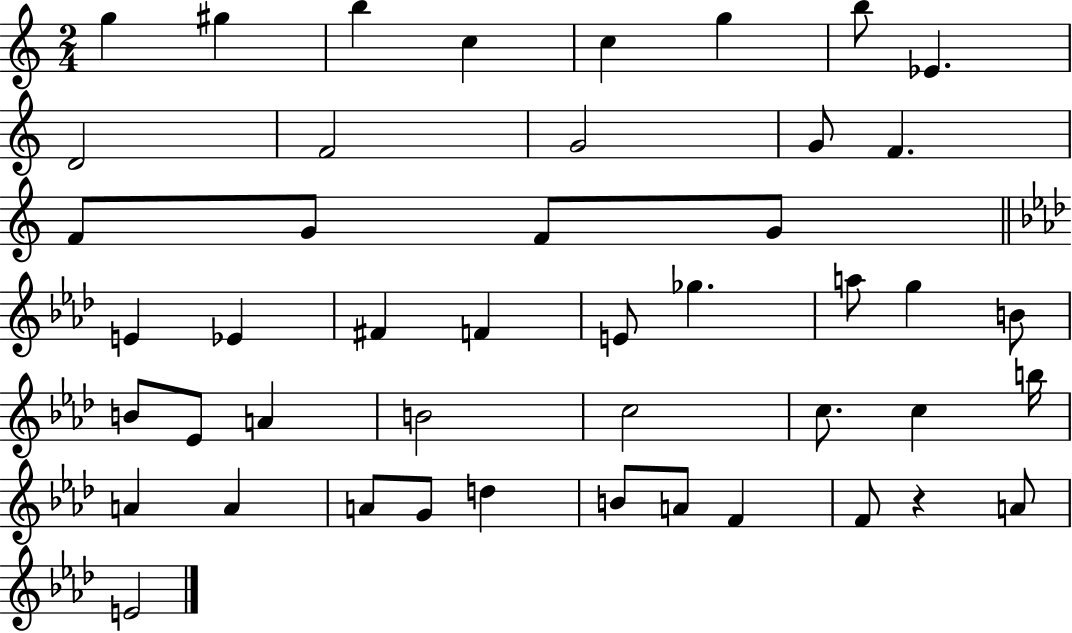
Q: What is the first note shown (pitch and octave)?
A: G5